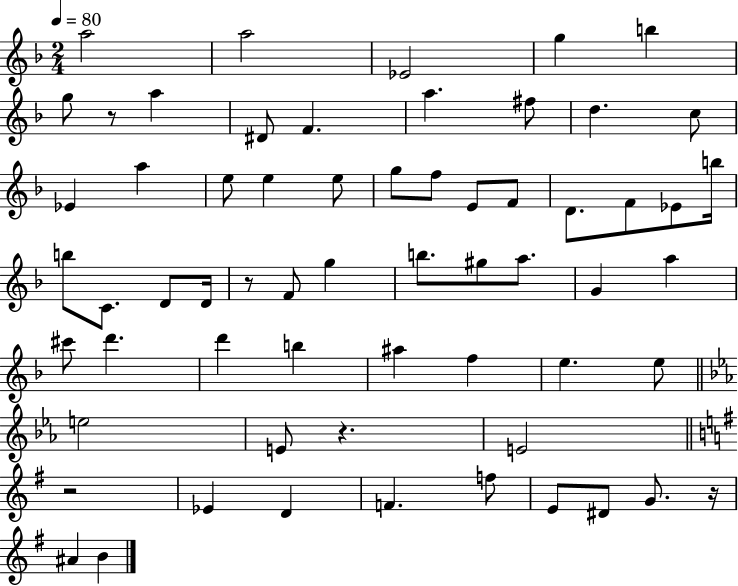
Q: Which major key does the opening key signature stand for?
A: F major